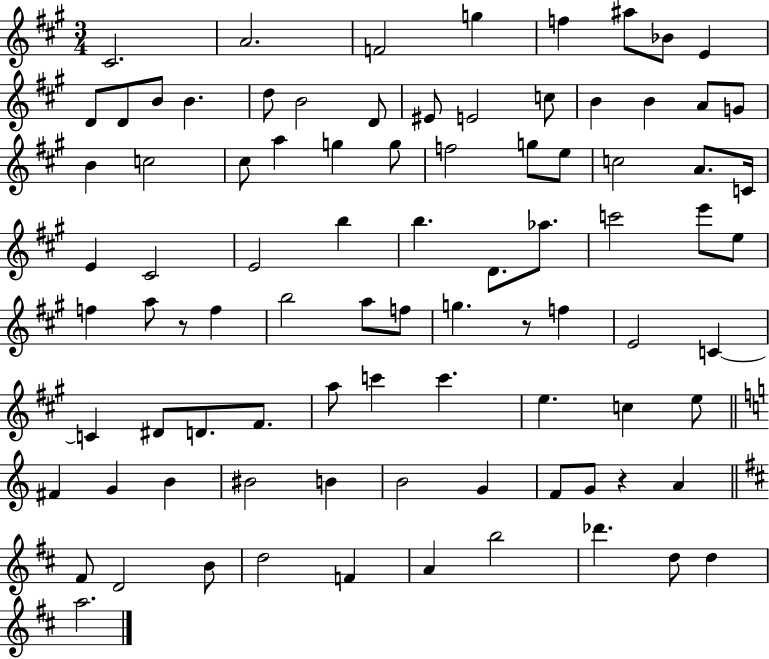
{
  \clef treble
  \numericTimeSignature
  \time 3/4
  \key a \major
  cis'2. | a'2. | f'2 g''4 | f''4 ais''8 bes'8 e'4 | \break d'8 d'8 b'8 b'4. | d''8 b'2 d'8 | eis'8 e'2 c''8 | b'4 b'4 a'8 g'8 | \break b'4 c''2 | cis''8 a''4 g''4 g''8 | f''2 g''8 e''8 | c''2 a'8. c'16 | \break e'4 cis'2 | e'2 b''4 | b''4. d'8. aes''8. | c'''2 e'''8 e''8 | \break f''4 a''8 r8 f''4 | b''2 a''8 f''8 | g''4. r8 f''4 | e'2 c'4~ | \break c'4 dis'8 d'8. fis'8. | a''8 c'''4 c'''4. | e''4. c''4 e''8 | \bar "||" \break \key c \major fis'4 g'4 b'4 | bis'2 b'4 | b'2 g'4 | f'8 g'8 r4 a'4 | \break \bar "||" \break \key b \minor fis'8 d'2 b'8 | d''2 f'4 | a'4 b''2 | des'''4. d''8 d''4 | \break a''2. | \bar "|."
}